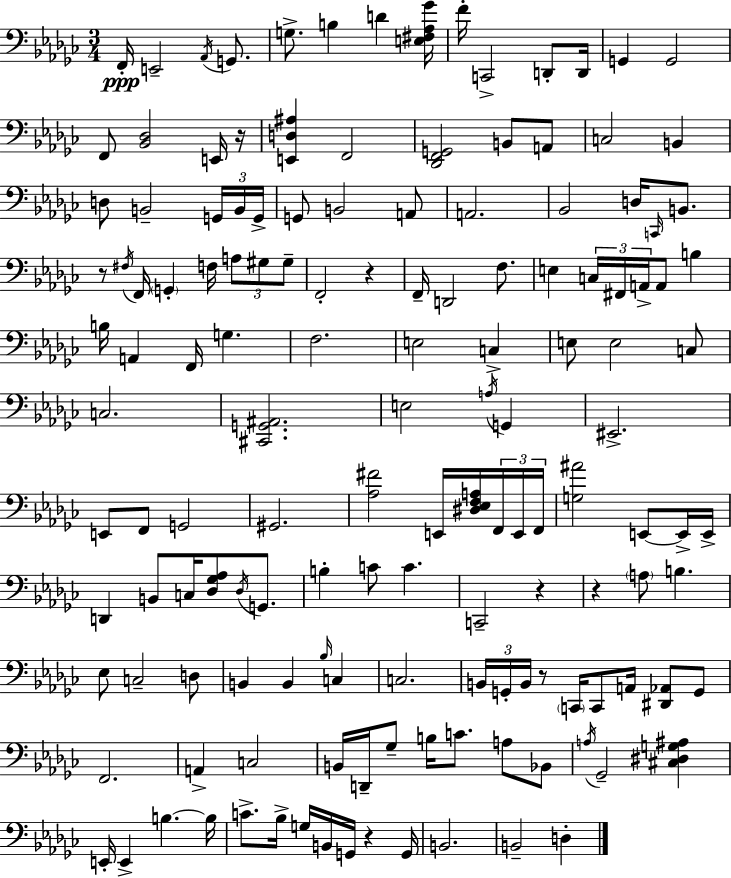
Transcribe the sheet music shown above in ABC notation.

X:1
T:
M:3/4
L:1/8
K:Ebm clef=bass
!ppp!.F,,/2 !tenuto!=E,,4 {/A,,/2} =G,,3/2 | !accent!=G,3/2 =B,2 =D2 [=E,^F,A,_G]/2 | .F/2 !accent!=C,,4 .=D,, =D,,/2 | =G,,2 =G,,4 |
F,, [B,,D,]4 =E,,/2 z/2 | [=E,,=D,^A,]2 F,,4 | [D,,F,,=G,,]4 =B,, =A,, | =C,4 =B,,2 |
=D, !tenuto!=B,,4 (3=G,,/2 =B,,/2 !accent!=G,,/2 | =G,, =B,,4 =A,, | =A,,6 | B,,4 =D,/2 {=C,,/2} =B,,3/2 |
z {/^F,/2} =F,,/2 .=G,,2 =F,/2 (3=A, ^G, !tenuto!^G, | .F,,4 z2 | !tenuto!F,,/2 =D,,4 F,3/2 | =E,2 (3=C,/2 ^F,,/2 !accent!=A,,/2 =A,, =B,2 |
=B,/2 =A,,2 F,,/2 =G,3 | F,6 | =E,4 !accent!=C,2 | =E, =E,4 =C, |
=C,6 | [^C,,=G,,^A,,]6 | =E,4 {/=A,/2} =G,,2 | !accent!^E,,6 |
=E,, F,, =G,,4 | ^G,,6 | [A,^F]4 =E,,/2 [^D,_E,=F,=A,]/2 (3=F,,/2 =E,,/2 =F,,/2 | [=G,^A]4 =E,,- !accent!=E,,/2 !accent!=E,,/2 |
=D,,2 =B,, =C,/2 [_D,G,A,] {/_D,/2} =G,,3/2 | .=B,2 =C =C3 | !tenuto!=C,,4 z2 | z2 =A, =B,3 |
E, !tenuto!=C,4 =D, | =B,,2 =B,,2 {_B,/2} =C,2 | =C,6 | (3=B,,/2 .=G,,/2 =B,,/2 z =C,,/2 =C,, =A,,/2 [^D,,_A,,] =G,, |
F,,6 | !accent!=A,,2 =C,4 | =B,,/2 !tenuto!=D,,/2 !tenuto!G, =B,/2 =C3/2 =A, _B,, | {/=A,/2} !tenuto!G,,4 [^C,^D,=G,^A,]2 |
.=E,,/2 !accent!=E,,2 =B,3- =B,/2 | !accent!=C3/2 !accent!B,/2 =G,/2 =B,,/2 =G,,/2 z2 =G,,/2 | =B,,6 | !tenuto!=B,,4 .=D,2 |]